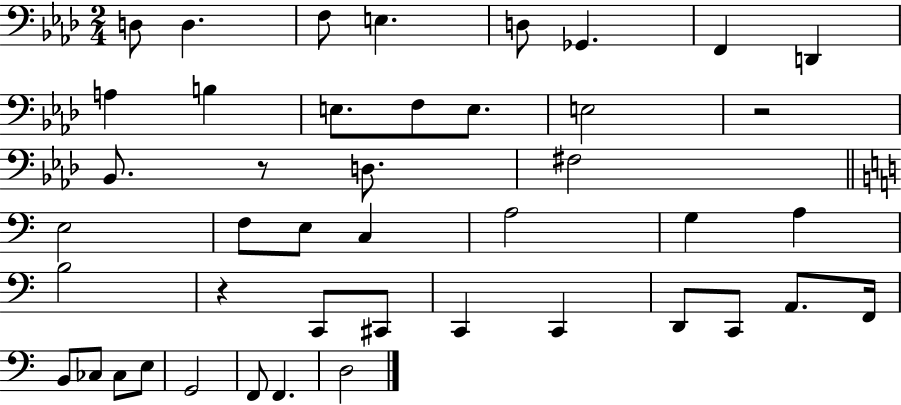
D3/e D3/q. F3/e E3/q. D3/e Gb2/q. F2/q D2/q A3/q B3/q E3/e. F3/e E3/e. E3/h R/h Bb2/e. R/e D3/e. F#3/h E3/h F3/e E3/e C3/q A3/h G3/q A3/q B3/h R/q C2/e C#2/e C2/q C2/q D2/e C2/e A2/e. F2/s B2/e Cb3/e Cb3/e E3/e G2/h F2/e F2/q. D3/h